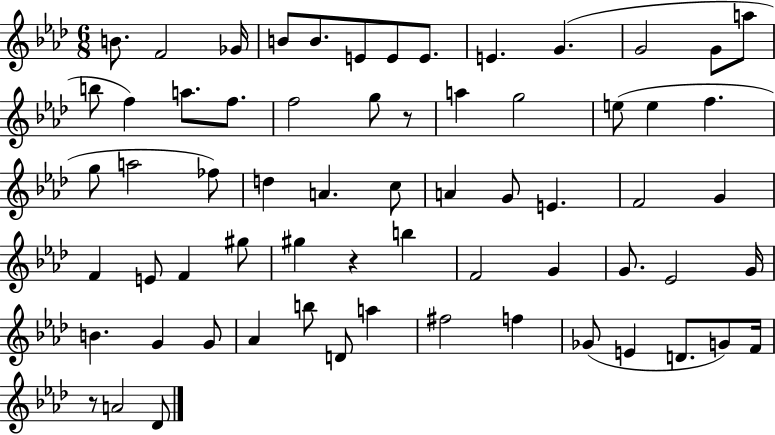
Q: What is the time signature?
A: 6/8